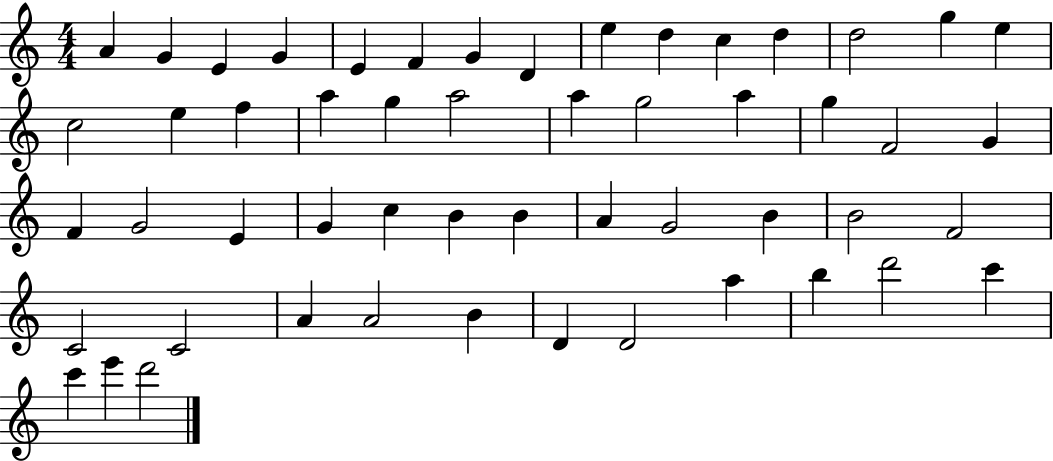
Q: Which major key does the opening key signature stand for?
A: C major